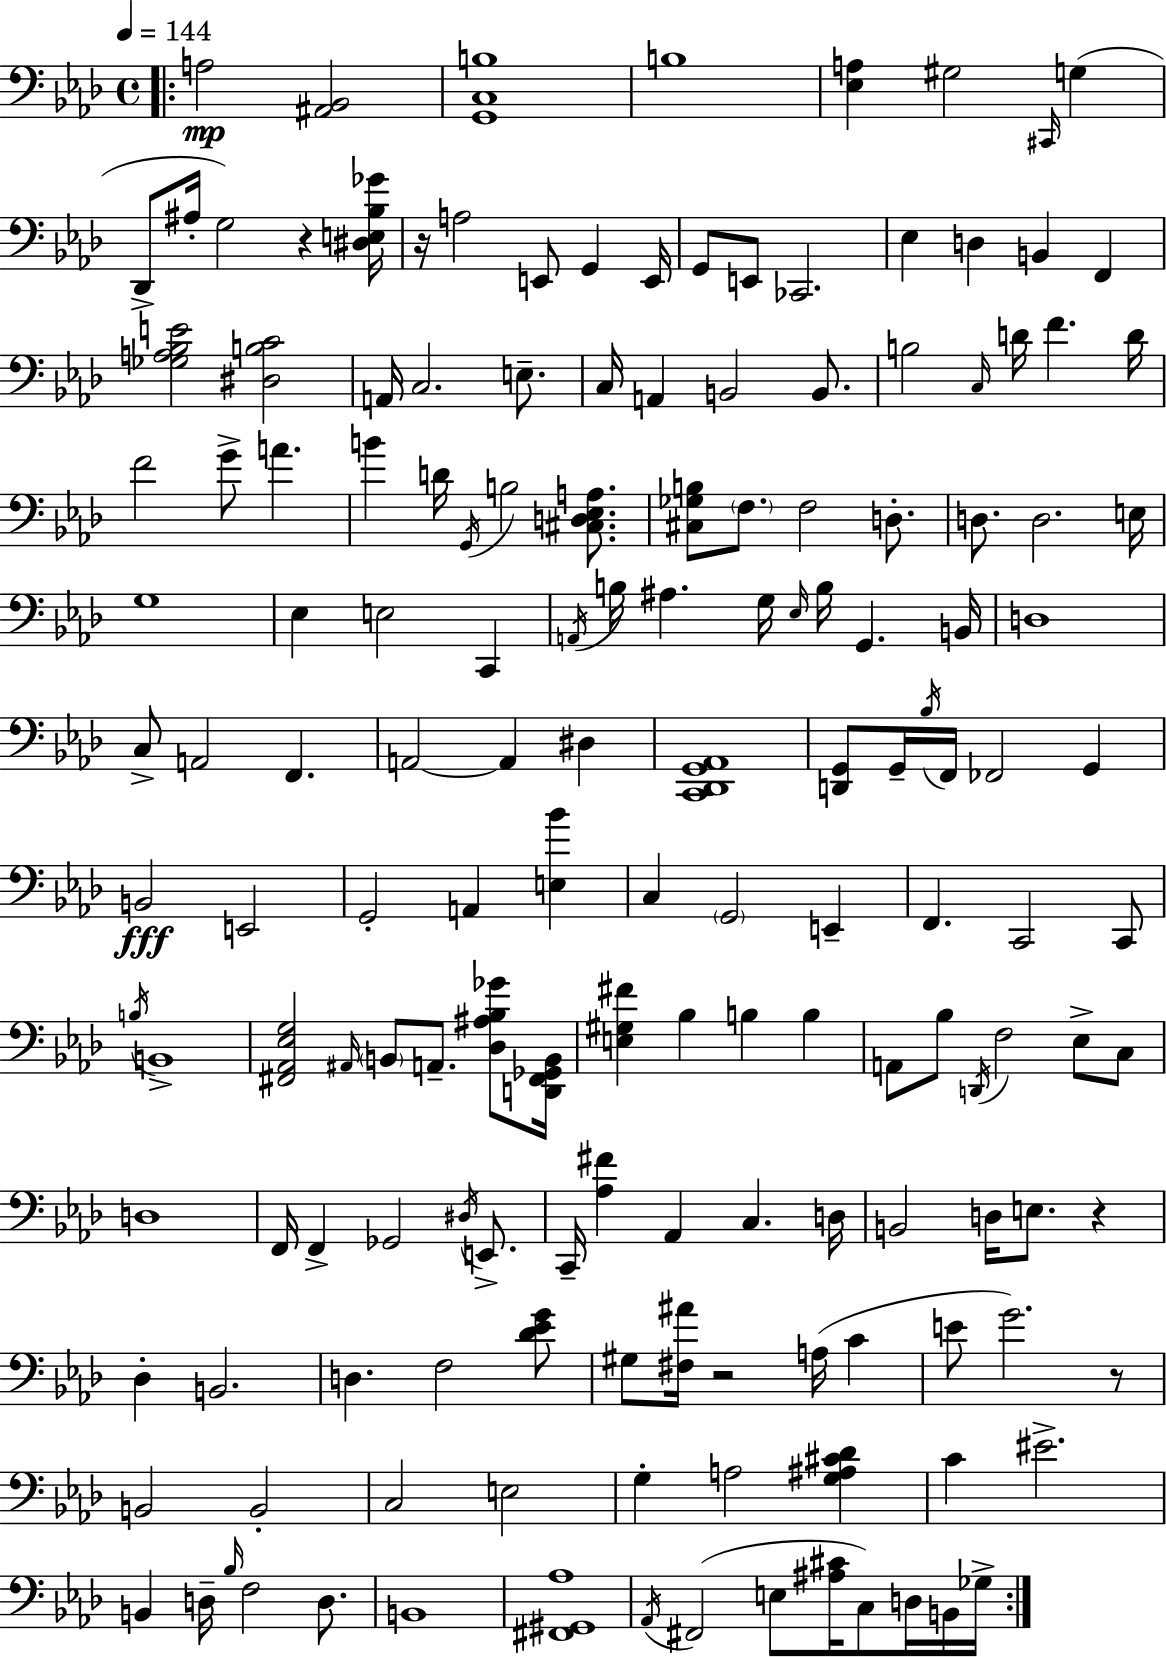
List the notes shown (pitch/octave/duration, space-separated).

A3/h [A#2,Bb2]/h [G2,C3,B3]/w B3/w [Eb3,A3]/q G#3/h {C#2/s} G3/q Db2/e A#3/s G3/h R/q [D#3,E3,Bb3,Gb4]/s R/s A3/h E2/e G2/q E2/s G2/e E2/e Cb2/h. Eb3/q D3/q B2/q F2/q [Gb3,A3,Bb3,E4]/h [D#3,B3,C4]/h A2/s C3/h. E3/e. C3/s A2/q B2/h B2/e. B3/h {C3/s} D4/s F4/q. D4/s F4/h G4/e A4/q. B4/q D4/s {G2/s} B3/h [C#3,D3,Eb3,A3]/e. [C#3,Gb3,B3]/e F3/e. F3/h D3/e. D3/e. D3/h. E3/s G3/w Eb3/q E3/h C2/q {A2/s} B3/s A#3/q. G3/s {Eb3/s} B3/s G2/q. B2/s D3/w C3/e A2/h F2/q. A2/h A2/q D#3/q [C2,Db2,G2,Ab2]/w [D2,G2]/e G2/s {Bb3/s} F2/s Fb2/h G2/q B2/h E2/h G2/h A2/q [E3,Bb4]/q C3/q G2/h E2/q F2/q. C2/h C2/e {B3/s} B2/w [F#2,Ab2,Eb3,G3]/h {A#2/s} B2/e A2/e. [Db3,A#3,Bb3,Gb4]/e [D2,F#2,Gb2,B2]/s [E3,G#3,F#4]/q Bb3/q B3/q B3/q A2/e Bb3/e {D2/s} F3/h Eb3/e C3/e D3/w F2/s F2/q Gb2/h {D#3/s} E2/e. C2/s [Ab3,F#4]/q Ab2/q C3/q. D3/s B2/h D3/s E3/e. R/q Db3/q B2/h. D3/q. F3/h [Db4,Eb4,G4]/e G#3/e [F#3,A#4]/s R/h A3/s C4/q E4/e G4/h. R/e B2/h B2/h C3/h E3/h G3/q A3/h [G3,A#3,C#4,Db4]/q C4/q E#4/h. B2/q D3/s {Bb3/s} F3/h D3/e. B2/w [F#2,G#2,Ab3]/w {Ab2/s} F#2/h E3/e [A#3,C#4]/s C3/e D3/s B2/s Gb3/s